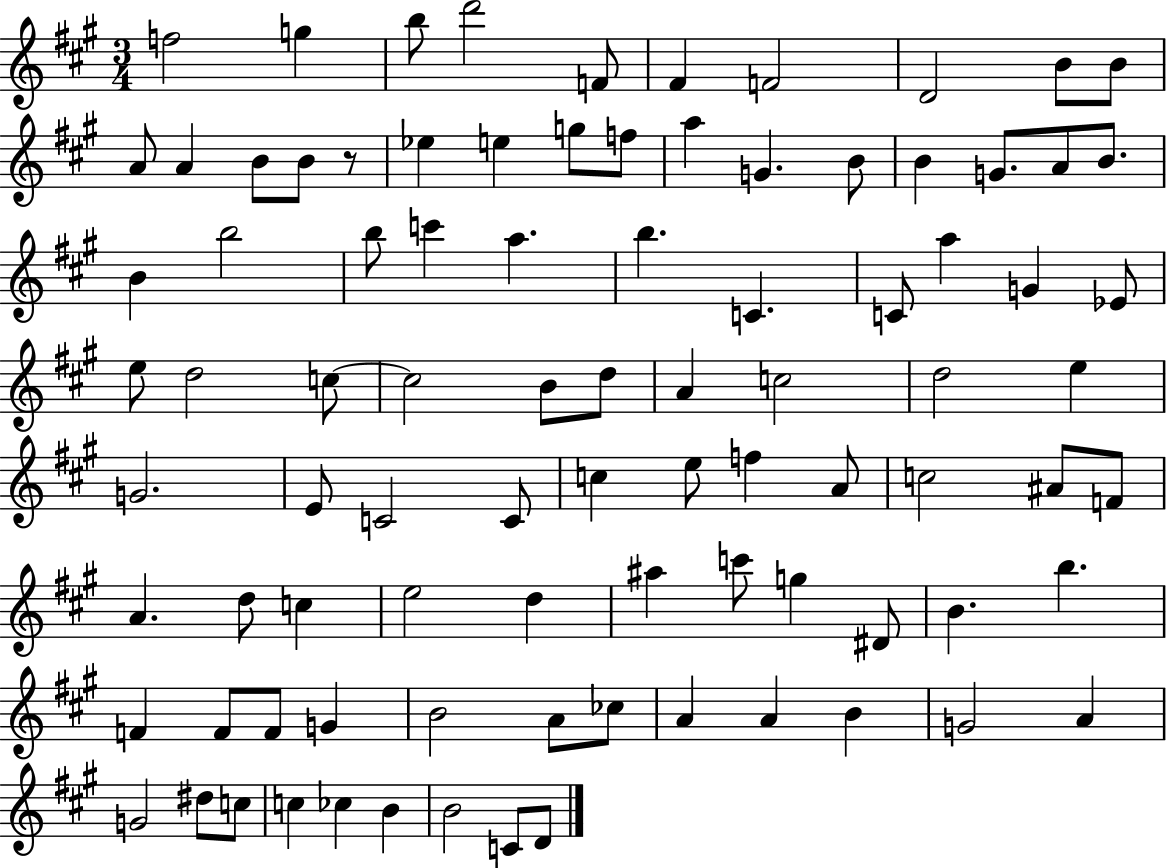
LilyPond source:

{
  \clef treble
  \numericTimeSignature
  \time 3/4
  \key a \major
  f''2 g''4 | b''8 d'''2 f'8 | fis'4 f'2 | d'2 b'8 b'8 | \break a'8 a'4 b'8 b'8 r8 | ees''4 e''4 g''8 f''8 | a''4 g'4. b'8 | b'4 g'8. a'8 b'8. | \break b'4 b''2 | b''8 c'''4 a''4. | b''4. c'4. | c'8 a''4 g'4 ees'8 | \break e''8 d''2 c''8~ | c''2 b'8 d''8 | a'4 c''2 | d''2 e''4 | \break g'2. | e'8 c'2 c'8 | c''4 e''8 f''4 a'8 | c''2 ais'8 f'8 | \break a'4. d''8 c''4 | e''2 d''4 | ais''4 c'''8 g''4 dis'8 | b'4. b''4. | \break f'4 f'8 f'8 g'4 | b'2 a'8 ces''8 | a'4 a'4 b'4 | g'2 a'4 | \break g'2 dis''8 c''8 | c''4 ces''4 b'4 | b'2 c'8 d'8 | \bar "|."
}